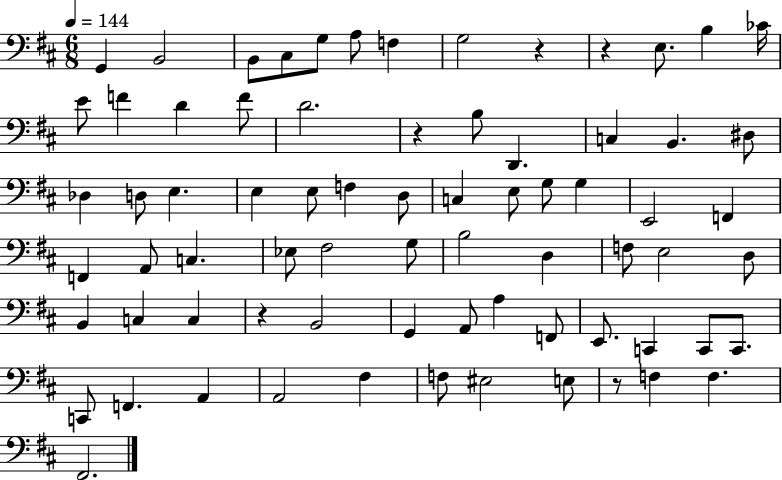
G2/q B2/h B2/e C#3/e G3/e A3/e F3/q G3/h R/q R/q E3/e. B3/q Cb4/s E4/e F4/q D4/q F4/e D4/h. R/q B3/e D2/q. C3/q B2/q. D#3/e Db3/q D3/e E3/q. E3/q E3/e F3/q D3/e C3/q E3/e G3/e G3/q E2/h F2/q F2/q A2/e C3/q. Eb3/e F#3/h G3/e B3/h D3/q F3/e E3/h D3/e B2/q C3/q C3/q R/q B2/h G2/q A2/e A3/q F2/e E2/e. C2/q C2/e C2/e. C2/e F2/q. A2/q A2/h F#3/q F3/e E#3/h E3/e R/e F3/q F3/q. F#2/h.